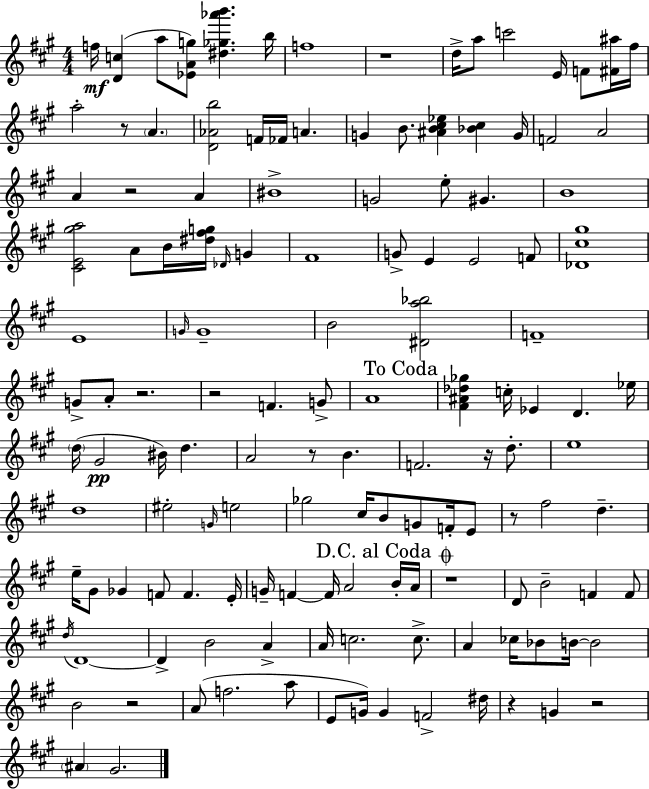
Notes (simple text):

F5/s [D4,C5]/q A5/e [Eb4,A4,G5]/e [D#5,Gb5,Ab6,B6]/q. B5/s F5/w R/w D5/s A5/e C6/h E4/s F4/e [F#4,A#5]/s F#5/s A5/h R/e A4/q. [D4,Ab4,B5]/h F4/s Fb4/s A4/q. G4/q B4/e. [A#4,B4,C#5,Eb5]/q [Bb4,C#5]/q G4/s F4/h A4/h A4/q R/h A4/q B#4/w G4/h E5/e G#4/q. B4/w [C#4,E4,G#5,A5]/h A4/e B4/s [D#5,F#5,G5]/s {Db4/s} G4/q F#4/w G4/e E4/q E4/h F4/e [Db4,C#5,G#5]/w E4/w {G4/s} G4/w B4/h [D#4,A5,Bb5]/h F4/w G4/e A4/e R/h. R/h F4/q. G4/e A4/w [F#4,A#4,Db5,Gb5]/q C5/s Eb4/q D4/q. Eb5/s D5/s G#4/h B#4/s D5/q. A4/h R/e B4/q. F4/h. R/s D5/e. E5/w D5/w E#5/h {G4/s} E5/h Gb5/h C#5/s B4/e G4/e F4/s E4/e R/e F#5/h D5/q. E5/s G#4/e Gb4/q F4/e F4/q. E4/s G4/s F4/q F4/s A4/h B4/s A4/s R/w D4/e B4/h F4/q F4/e {D5/s} D4/w D4/q B4/h A4/q A4/s C5/h. C5/e. A4/q Cb5/s Bb4/e B4/s B4/h B4/h R/h A4/e F5/h. A5/e E4/e G4/s G4/q F4/h D#5/s R/q G4/q R/h A#4/q G#4/h.